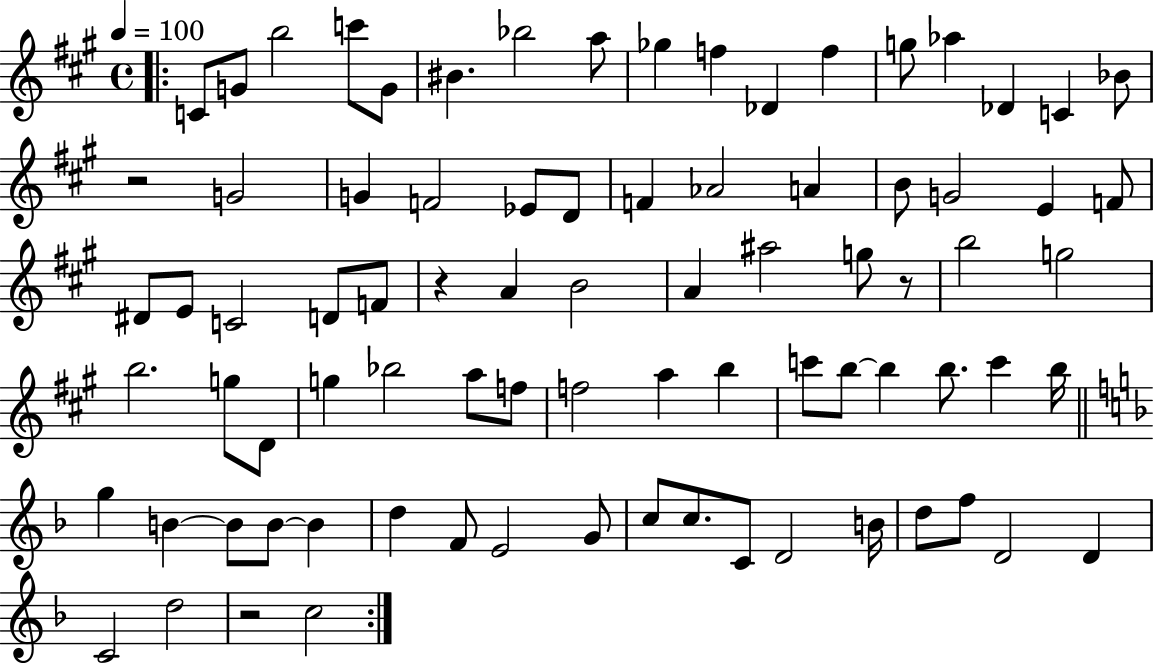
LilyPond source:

{
  \clef treble
  \time 4/4
  \defaultTimeSignature
  \key a \major
  \tempo 4 = 100
  \repeat volta 2 { \bar ".|:" c'8 g'8 b''2 c'''8 g'8 | bis'4. bes''2 a''8 | ges''4 f''4 des'4 f''4 | g''8 aes''4 des'4 c'4 bes'8 | \break r2 g'2 | g'4 f'2 ees'8 d'8 | f'4 aes'2 a'4 | b'8 g'2 e'4 f'8 | \break dis'8 e'8 c'2 d'8 f'8 | r4 a'4 b'2 | a'4 ais''2 g''8 r8 | b''2 g''2 | \break b''2. g''8 d'8 | g''4 bes''2 a''8 f''8 | f''2 a''4 b''4 | c'''8 b''8~ b''4 b''8. c'''4 b''16 | \break \bar "||" \break \key d \minor g''4 b'4~ b'8 b'8~ b'4 | d''4 f'8 e'2 g'8 | c''8 c''8. c'8 d'2 b'16 | d''8 f''8 d'2 d'4 | \break c'2 d''2 | r2 c''2 | }
}